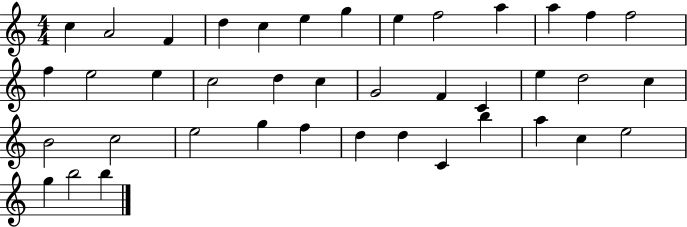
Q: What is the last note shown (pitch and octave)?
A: B5